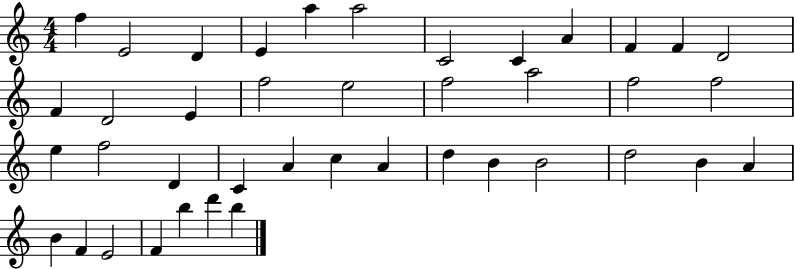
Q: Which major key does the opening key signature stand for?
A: C major